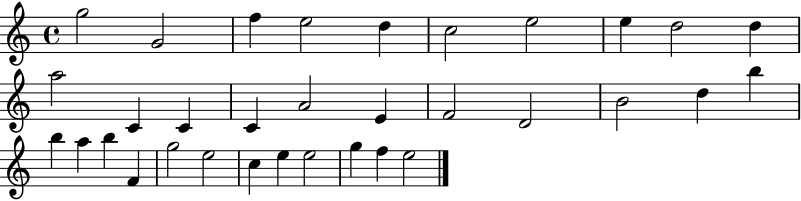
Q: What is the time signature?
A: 4/4